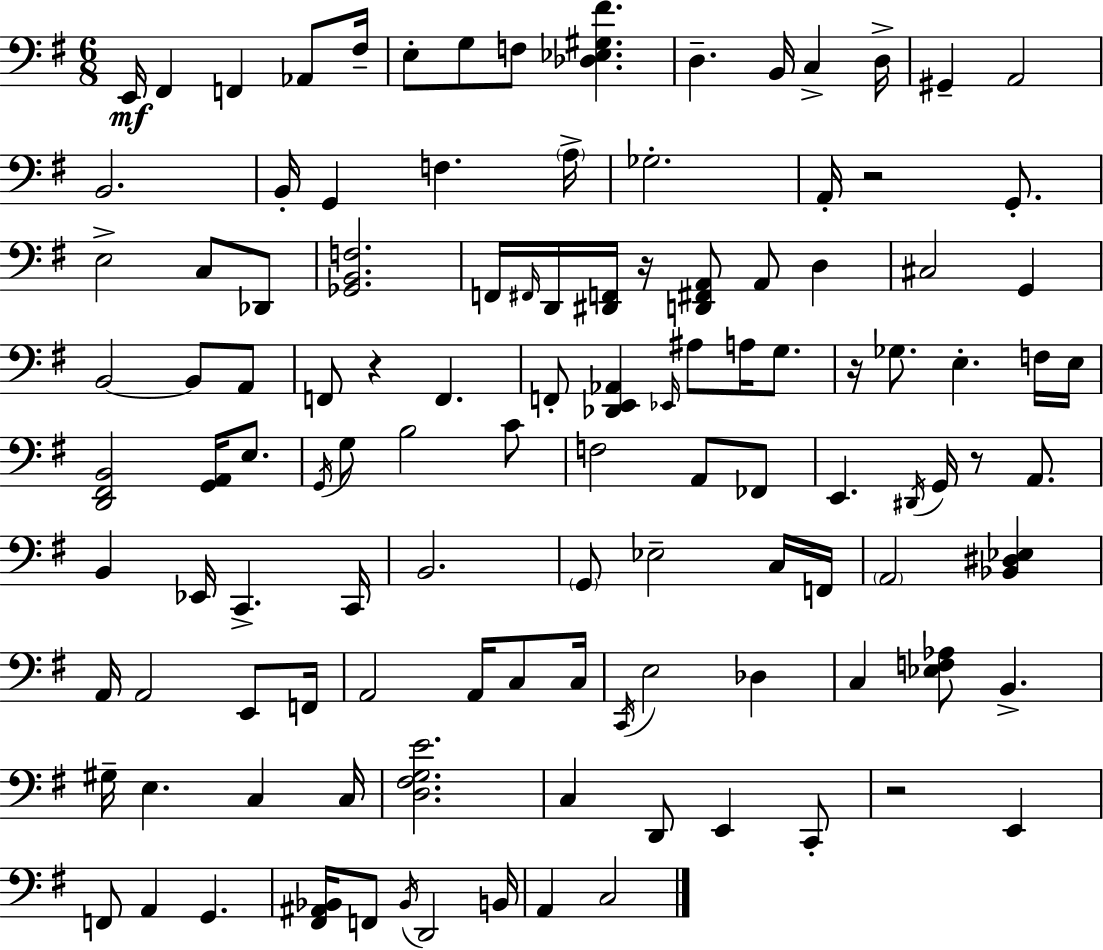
X:1
T:
M:6/8
L:1/8
K:G clef=bass
!mf!E,,/2 F,,2 =F,,2 _A,, !tenuto!^F,/2 | .E, G, =F, [_D,_E,^G,^F]3 | !tenuto!D,3 B,,/2 !accent!C,2 !accent!D,/2 | !tenuto!^G,,2 A,,4 |
B,,6 | .B,,/2 G,,2 =F,3 !accent!A,/2 | ._G,6 | .A,,/2 z4 .G,,3/2 |
!accent!E,4 C, _D,, | [_G,,B,,=F,]6 | =F,,/2 {^F,,/2} D,,/2 [^D,,=F,,]/2 z/2 [=D,,^F,,A,,] A,, =D,2 | ^C,4 G,,2 |
B,,4- B,, A,, | =F,, z2 =F,,3 | .=F,, [_D,,E,,_A,,]2 {_E,,/2} ^A, =A,/2 G,3/2 | z/2 _G,3/2 .E,3 =F,/2 E,/2 |
[D,,F,,B,,]4 [G,,A,,]/2 E,3/2 | {/G,,/2} G, B,4 C | =F,4 A,, _F,, | E,,3 {/^D,,/2} G,,/2 z A,,3/2 |
B,,2 _E,,/2 !accent!C,,3 C,,/2 | B,,6 | G,, !tenuto!_E,4 C,/2 =F,,/2 | A,,4 [_B,,^D,_E,]2 |
A,,/2 A,,4 E,, =F,,/2 | A,,4 A,,/2 C, C,/2 | {/C,,/2} E,4 _D,2 | C,2 [_E,=F,_A,] !accent!B,,3 |
!tenuto!^G,/2 E,3 C,2 C,/2 | [D,F,G,E]6 | C,2 D,, E,,2 .C,, | z4 E,,2 |
=F,, A,,2 G,,3 | [F,,^A,,_B,,]/2 =F,, {/_B,,/2} D,,4 =B,,/2 | A,,2 C,4 |]